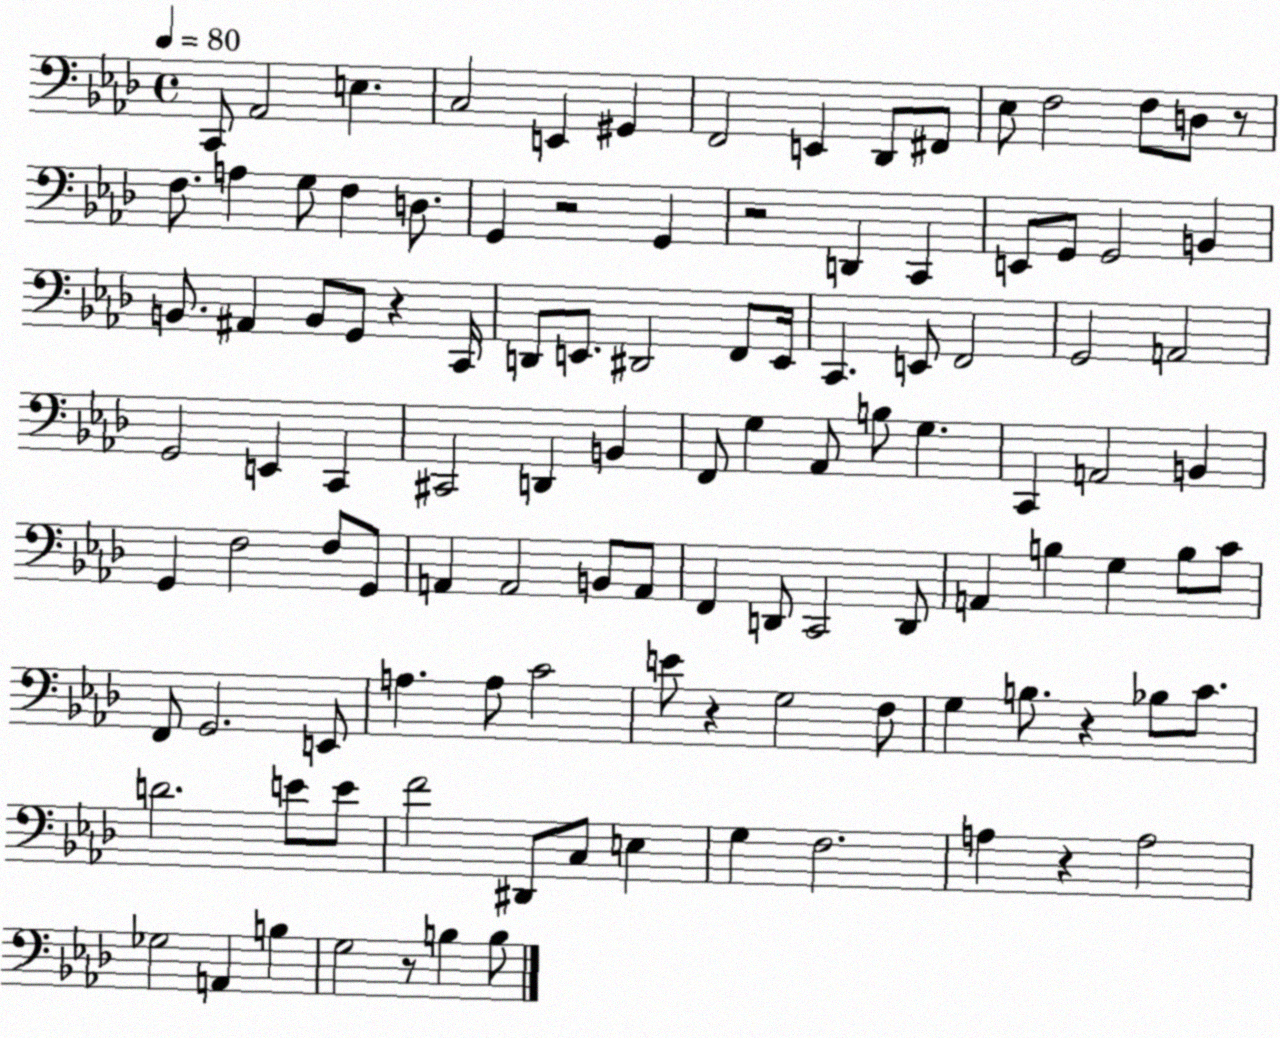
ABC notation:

X:1
T:
M:C
L:1/8
Q:1/4=80
K:Ab clef=bass
C,, A,,4 =E,3 | C,4 =E,,2 ^G,,2 | F,,4 =E,,2 D,, ^F,, | E, F,4 F, =D, z |
F,3/2 =A,2 G, F,2 =D,3/2 | G,,2 z4 G,,2 | z4 =D,,2 C,,2 | =E,, G,, G,,4 =B,,2 |
=B,,3/2 ^A,,2 =B,, G,, z2 C,,/2 | =D,, =E,,3/2 ^D,,4 F,, =E,,/2 | C,,3 =E,, F,,4 | G,,4 =A,,4 |
G,,4 =E,,2 C,,2 | ^C,,4 =D,,2 =B,,2 | F,, G,2 A,, =B, G,3 | C,,2 =A,,4 =B,,2 |
G,,2 F,4 F, G,, | =A,,2 =A,,4 =B,, =A,, | F,,2 =D,, C,,4 =D,, | =A,,2 =B,2 G,2 =B, C |
F,, G,,6 =E,, | =A,3 =A, C4 | =E z2 G,4 F, | G,2 =B,3/2 z2 _B, C3/2 |
=D6 =E =E | F4 ^D,, C, =E,2 | G,2 F,6 | =A,2 z2 =A,4 |
_G,4 =A,,2 =B,2 | G,4 z =B,2 =B, |]